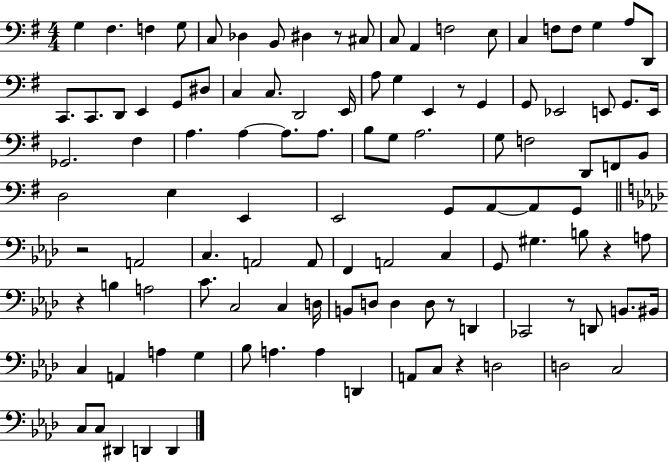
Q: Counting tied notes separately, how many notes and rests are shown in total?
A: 112